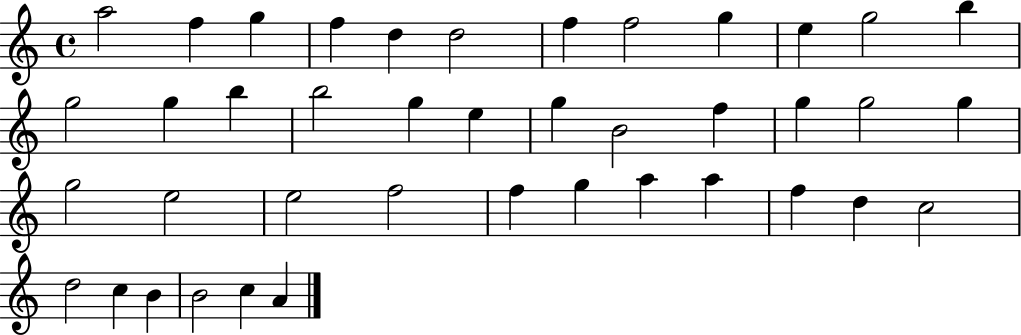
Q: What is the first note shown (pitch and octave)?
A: A5